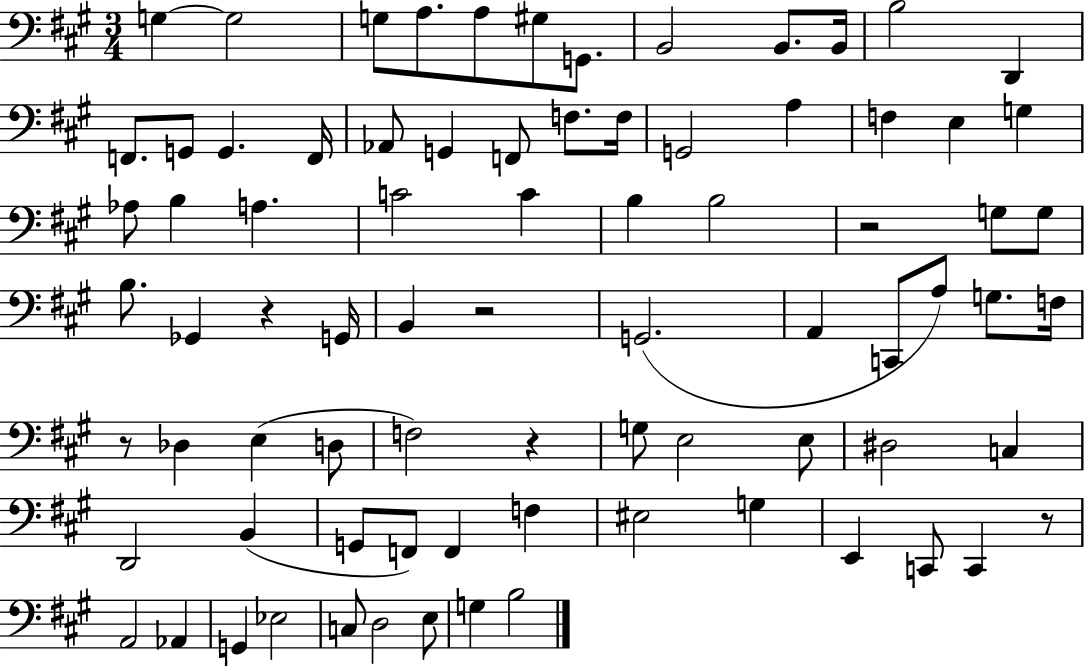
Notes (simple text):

G3/q G3/h G3/e A3/e. A3/e G#3/e G2/e. B2/h B2/e. B2/s B3/h D2/q F2/e. G2/e G2/q. F2/s Ab2/e G2/q F2/e F3/e. F3/s G2/h A3/q F3/q E3/q G3/q Ab3/e B3/q A3/q. C4/h C4/q B3/q B3/h R/h G3/e G3/e B3/e. Gb2/q R/q G2/s B2/q R/h G2/h. A2/q C2/e A3/e G3/e. F3/s R/e Db3/q E3/q D3/e F3/h R/q G3/e E3/h E3/e D#3/h C3/q D2/h B2/q G2/e F2/e F2/q F3/q E#3/h G3/q E2/q C2/e C2/q R/e A2/h Ab2/q G2/q Eb3/h C3/e D3/h E3/e G3/q B3/h